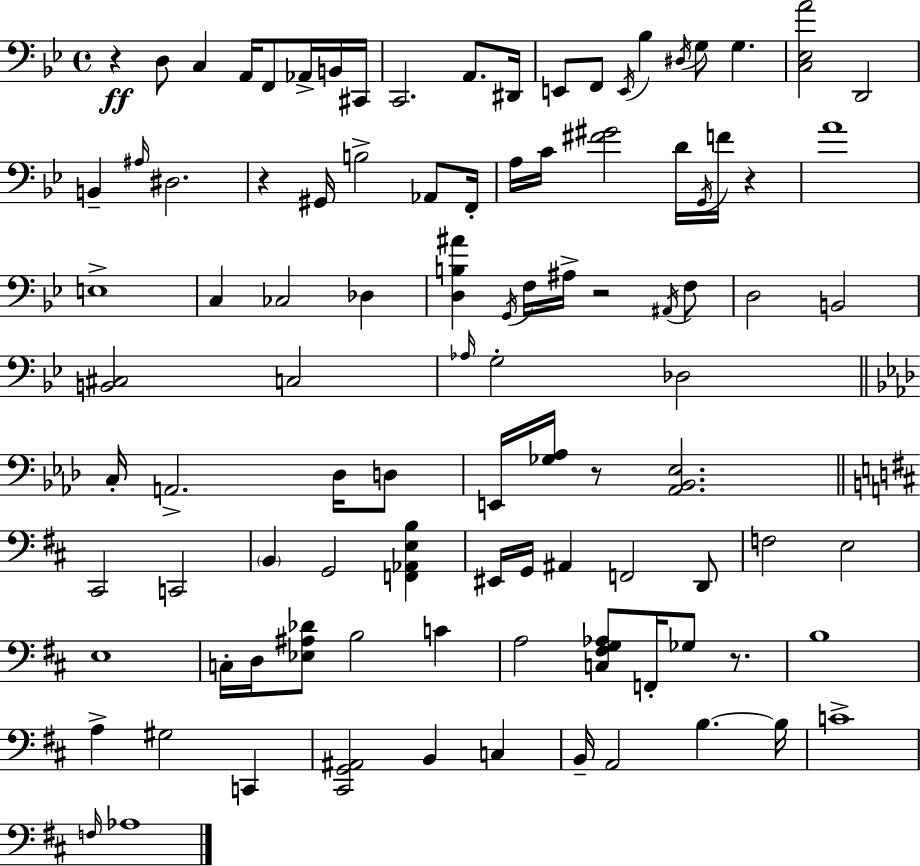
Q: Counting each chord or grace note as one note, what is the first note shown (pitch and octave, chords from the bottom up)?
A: D3